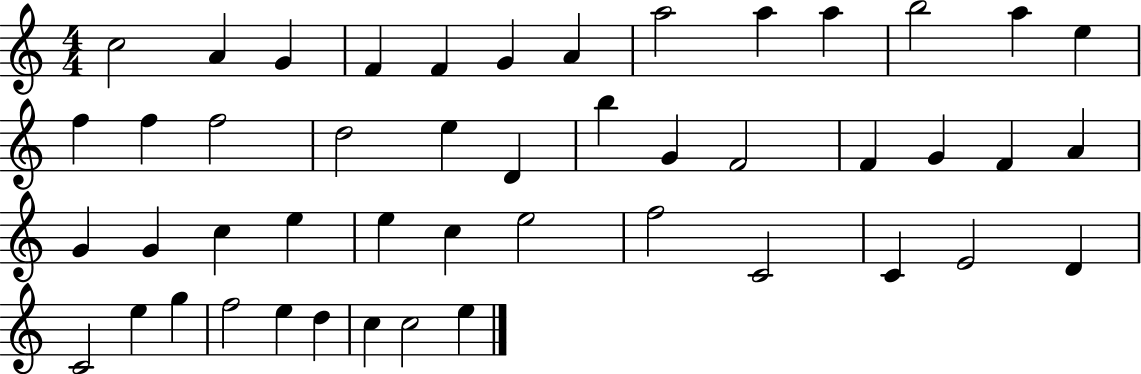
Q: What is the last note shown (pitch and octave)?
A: E5